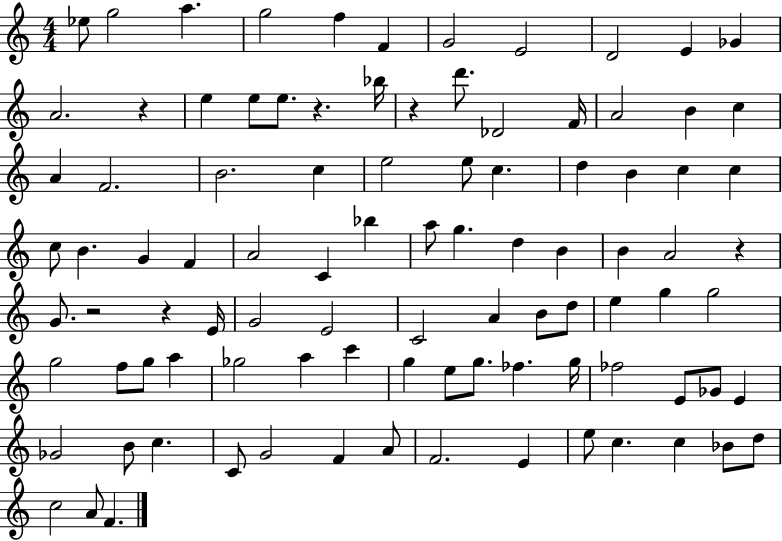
Eb5/e G5/h A5/q. G5/h F5/q F4/q G4/h E4/h D4/h E4/q Gb4/q A4/h. R/q E5/q E5/e E5/e. R/q. Bb5/s R/q D6/e. Db4/h F4/s A4/h B4/q C5/q A4/q F4/h. B4/h. C5/q E5/h E5/e C5/q. D5/q B4/q C5/q C5/q C5/e B4/q. G4/q F4/q A4/h C4/q Bb5/q A5/e G5/q. D5/q B4/q B4/q A4/h R/q G4/e. R/h R/q E4/s G4/h E4/h C4/h A4/q B4/e D5/e E5/q G5/q G5/h G5/h F5/e G5/e A5/q Gb5/h A5/q C6/q G5/q E5/e G5/e. Fb5/q. G5/s Fb5/h E4/e Gb4/e E4/q Gb4/h B4/e C5/q. C4/e G4/h F4/q A4/e F4/h. E4/q E5/e C5/q. C5/q Bb4/e D5/e C5/h A4/e F4/q.